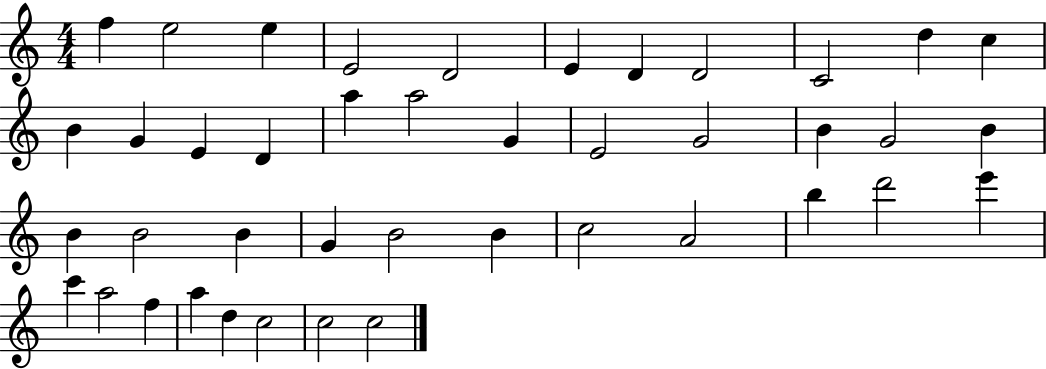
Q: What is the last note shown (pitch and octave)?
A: C5